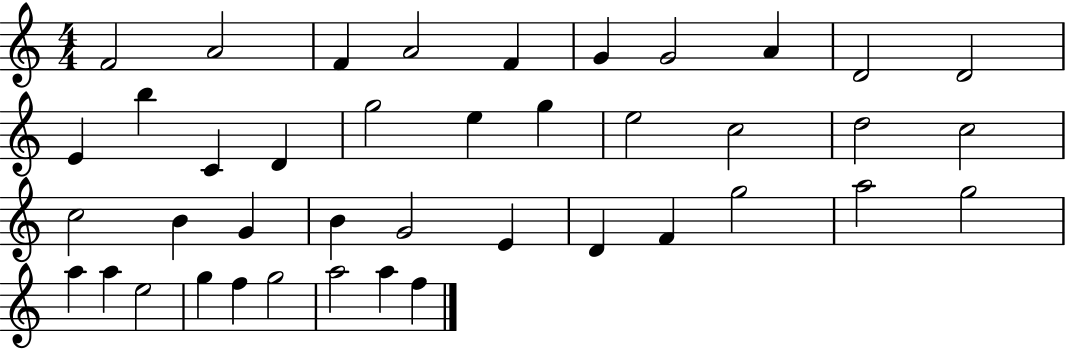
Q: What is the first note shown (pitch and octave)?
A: F4